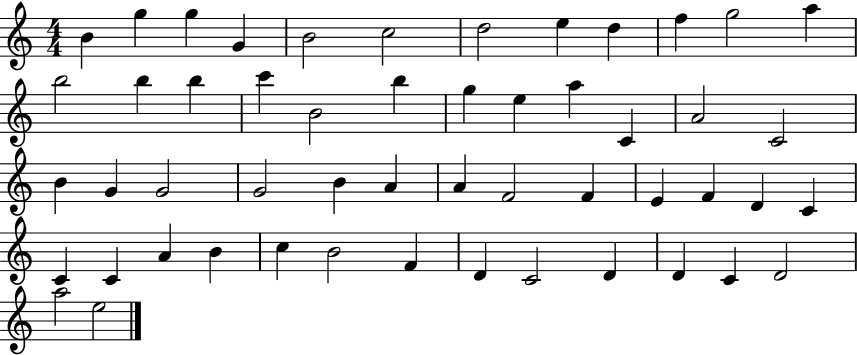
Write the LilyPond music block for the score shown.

{
  \clef treble
  \numericTimeSignature
  \time 4/4
  \key c \major
  b'4 g''4 g''4 g'4 | b'2 c''2 | d''2 e''4 d''4 | f''4 g''2 a''4 | \break b''2 b''4 b''4 | c'''4 b'2 b''4 | g''4 e''4 a''4 c'4 | a'2 c'2 | \break b'4 g'4 g'2 | g'2 b'4 a'4 | a'4 f'2 f'4 | e'4 f'4 d'4 c'4 | \break c'4 c'4 a'4 b'4 | c''4 b'2 f'4 | d'4 c'2 d'4 | d'4 c'4 d'2 | \break a''2 e''2 | \bar "|."
}